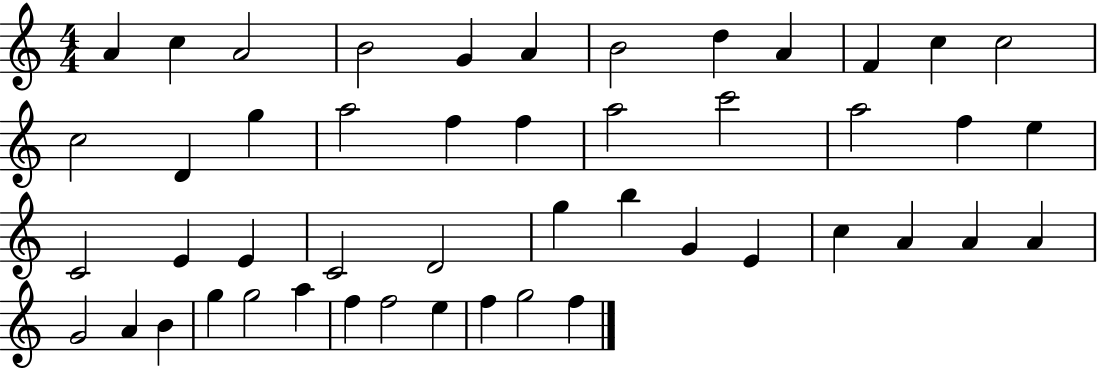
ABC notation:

X:1
T:
M:4/4
L:1/8
K:C
A2 c2 A4 | B4 G2 A2 | B4 d2 A2 | F2 c2 c4 |
c4 D2 g2 | a4 f2 f2 | a4 c'4 | a4 f2 e2 |
C4 E2 E2 | C4 D4 | g2 b2 G2 E2 | c2 A2 A2 A2 |
G4 A2 B2 | g2 g4 a2 | f2 f4 e2 | f2 g4 f2 |]